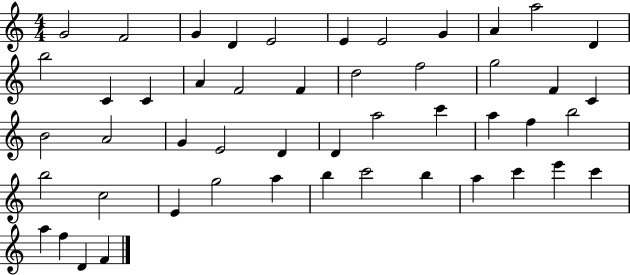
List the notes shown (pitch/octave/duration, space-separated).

G4/h F4/h G4/q D4/q E4/h E4/q E4/h G4/q A4/q A5/h D4/q B5/h C4/q C4/q A4/q F4/h F4/q D5/h F5/h G5/h F4/q C4/q B4/h A4/h G4/q E4/h D4/q D4/q A5/h C6/q A5/q F5/q B5/h B5/h C5/h E4/q G5/h A5/q B5/q C6/h B5/q A5/q C6/q E6/q C6/q A5/q F5/q D4/q F4/q